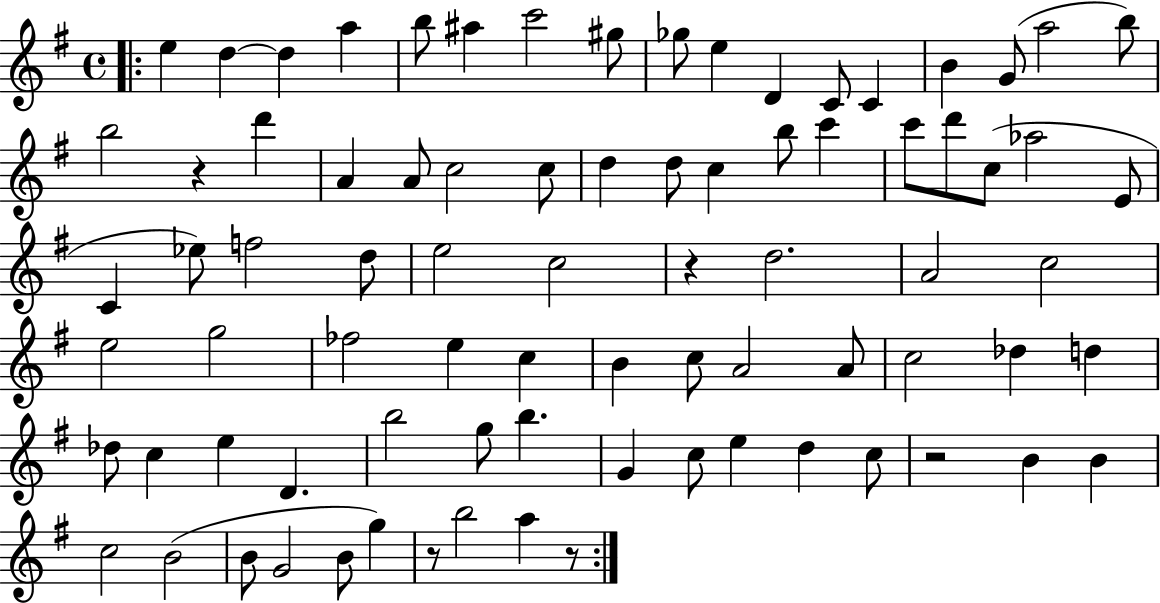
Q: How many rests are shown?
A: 5